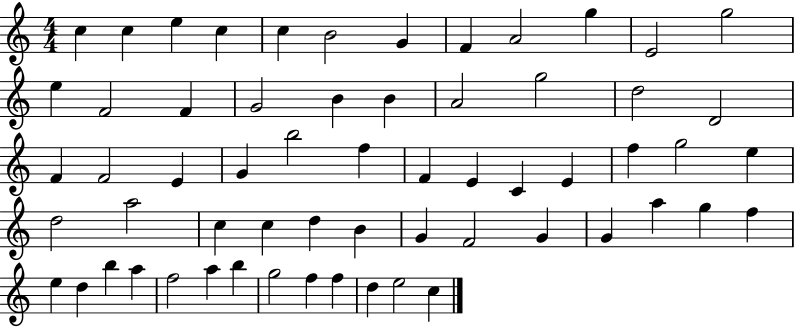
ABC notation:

X:1
T:
M:4/4
L:1/8
K:C
c2 c2 e2 c2 | c2 B4 G2 | F2 A4 g2 | E4 g4 |
e2 F4 F2 | G4 B2 B2 | A4 g4 | d4 D4 |
F2 F4 E2 | G2 b4 f2 | F2 E2 C2 E2 | f2 g4 e2 |
d4 a4 | c2 c2 d2 B2 | G2 F4 G2 | G2 a2 g2 f2 |
e2 d2 b2 a2 | f4 a2 b2 | g4 f2 f2 | d2 e4 c2 |]